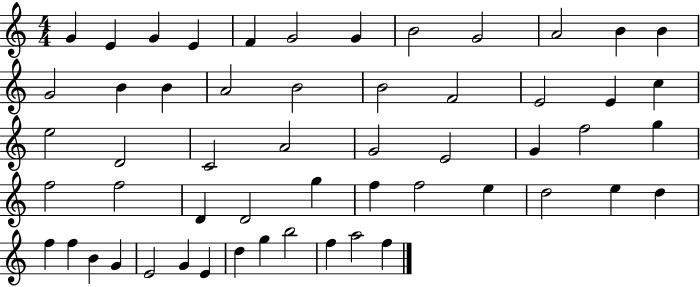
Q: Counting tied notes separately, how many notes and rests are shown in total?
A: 55